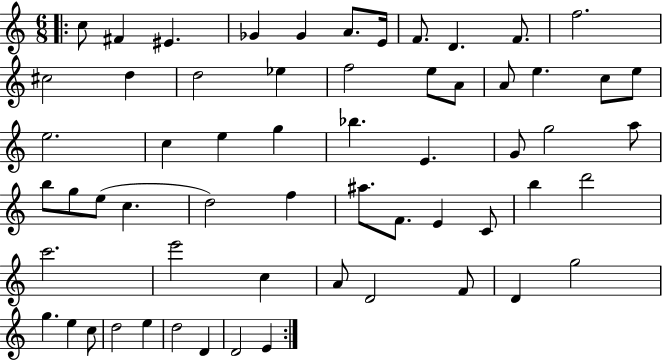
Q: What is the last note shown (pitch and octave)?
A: E4